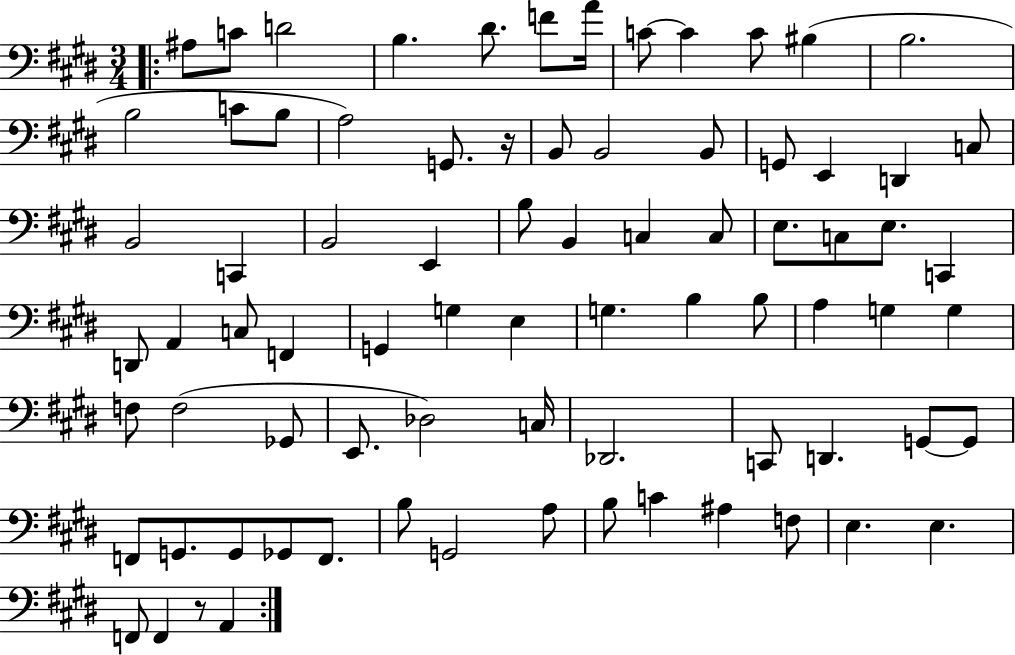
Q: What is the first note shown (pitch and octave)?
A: A#3